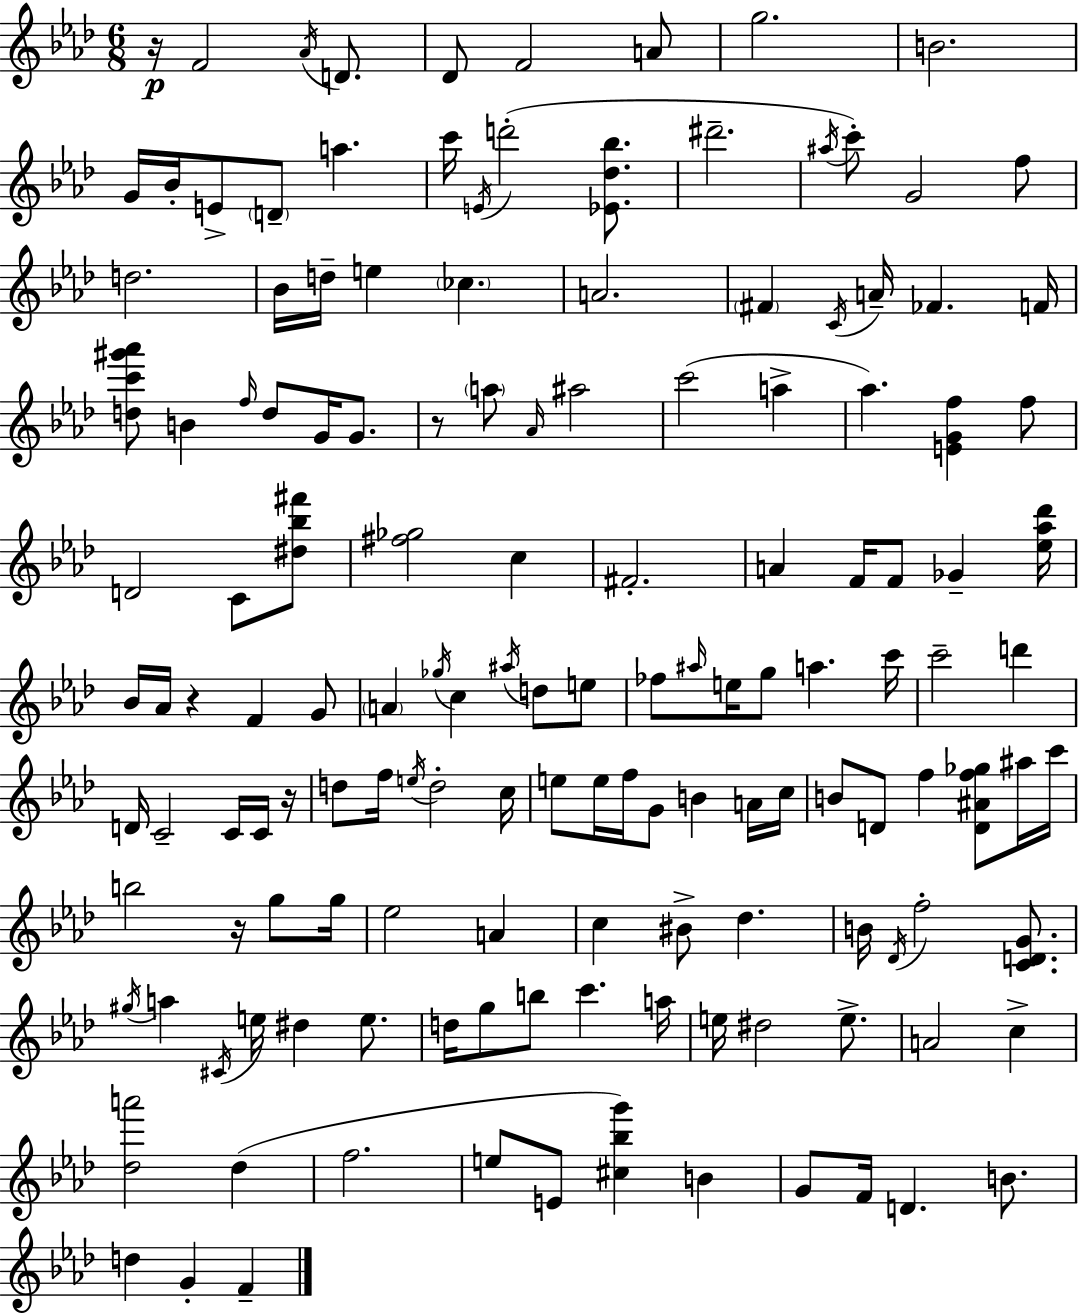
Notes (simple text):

R/s F4/h {Ab4/s} D4/e. Db4/e F4/h A4/e G5/h. B4/h. G4/s Bb4/s E4/e D4/e A5/q. C6/s {E4/s} D6/h [Eb4,Db5,Bb5]/e. D#6/h. {A#5/s} C6/e G4/h F5/e D5/h. Bb4/s D5/s E5/q Cb5/q. A4/h. F#4/q {C4/s} A4/s Fb4/q. F4/s [D5,C6,G#6,Ab6]/e B4/q {F5/s} D5/e G4/s G4/e. R/e A5/e {Ab4/s} A#5/h C6/h A5/q Ab5/q. [E4,G4,F5]/q F5/e D4/h C4/e [D#5,Bb5,F#6]/e [F#5,Gb5]/h C5/q F#4/h. A4/q F4/s F4/e Gb4/q [Eb5,Ab5,Db6]/s Bb4/s Ab4/s R/q F4/q G4/e A4/q {Gb5/s} C5/q {A#5/s} D5/e E5/e Fb5/e {A#5/s} E5/s G5/e A5/q. C6/s C6/h D6/q D4/s C4/h C4/s C4/s R/s D5/e F5/s {E5/s} D5/h C5/s E5/e E5/s F5/s G4/e B4/q A4/s C5/s B4/e D4/e F5/q [D4,A#4,F5,Gb5]/e A#5/s C6/s B5/h R/s G5/e G5/s Eb5/h A4/q C5/q B#4/e Db5/q. B4/s {Db4/s} F5/h [C4,D4,G4]/e. {G#5/s} A5/q {C#4/s} E5/s D#5/q E5/e. D5/s G5/e B5/e C6/q. A5/s E5/s D#5/h E5/e. A4/h C5/q [Db5,A6]/h Db5/q F5/h. E5/e E4/e [C#5,Bb5,G6]/q B4/q G4/e F4/s D4/q. B4/e. D5/q G4/q F4/q